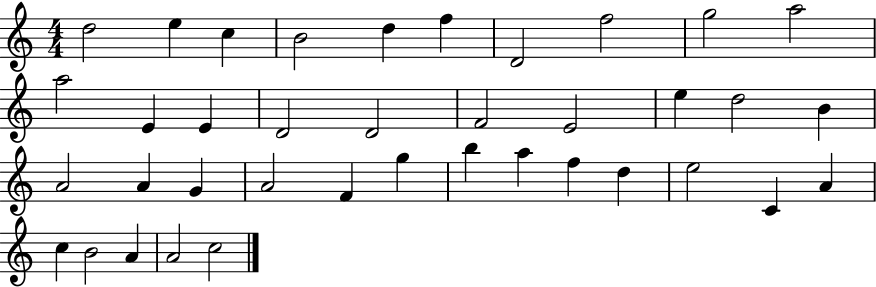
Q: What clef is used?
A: treble